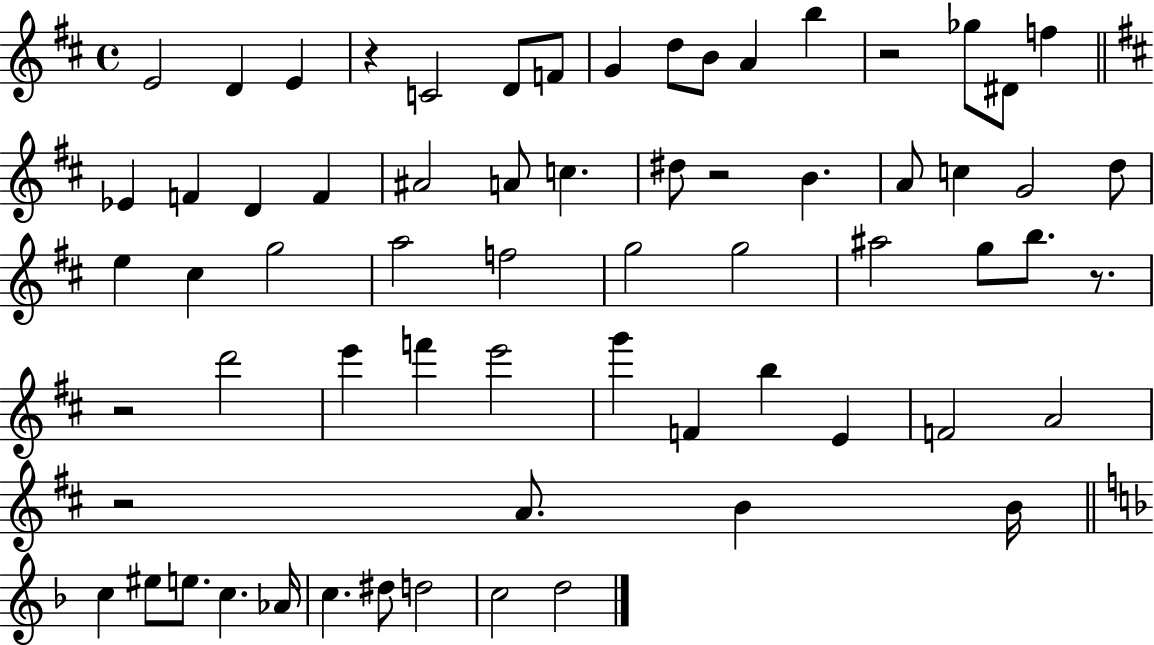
X:1
T:
M:C
L:1/8
K:D
E4 D2 E2 | z2 =C4 D =F | G2 d B A2 b2 | z4 _g ^D =f2 ||
K:D
_E2 =F2 D2 =F2 | ^A4 =A =c3 | ^d z4 B3 | A =c2 G4 d |
e2 c2 g4 | a4 =f4 | g4 g4 | ^a4 g b3/2 z3/2 |
z4 d'4 | e'2 =f'2 e'4 | g'2 =F2 b2 E2 | =F4 A4 |
z4 A3/2 B2 B/2 ||
K:F
c2 ^e =e3/2 c3 _A/2 | c3 ^d =d4 | c4 d4 |]